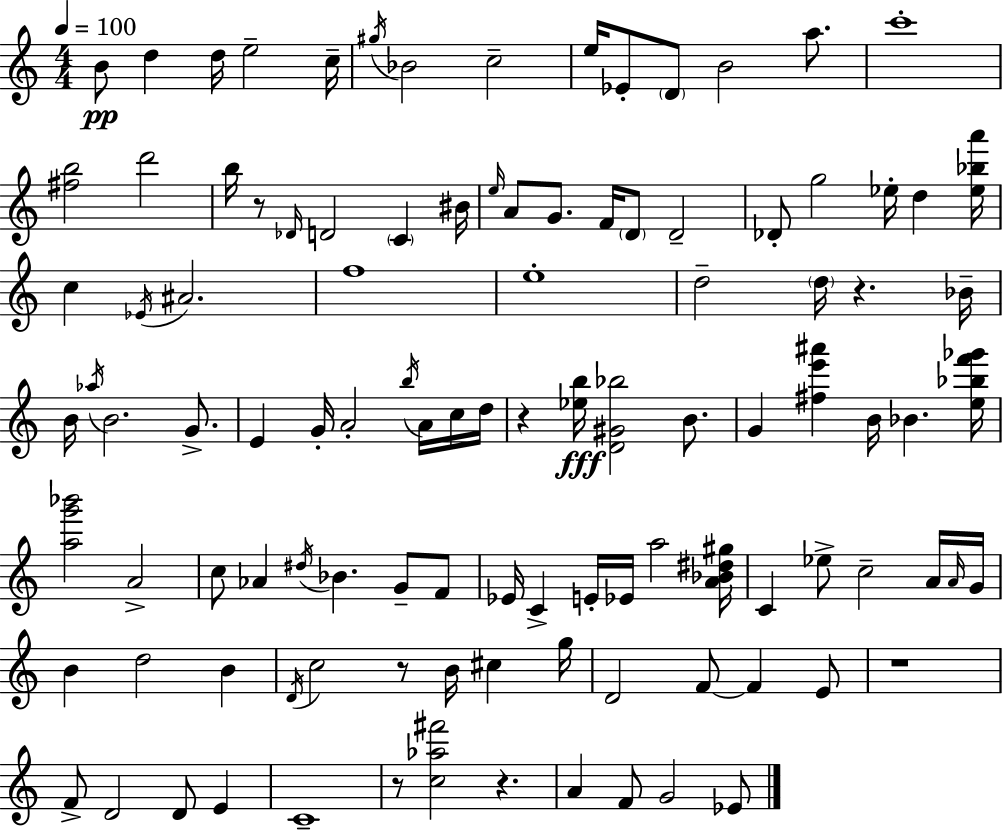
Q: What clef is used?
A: treble